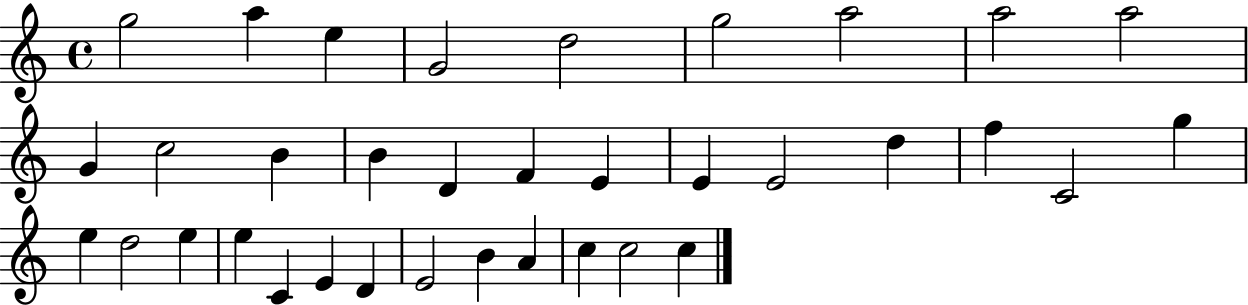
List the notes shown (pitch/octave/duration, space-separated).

G5/h A5/q E5/q G4/h D5/h G5/h A5/h A5/h A5/h G4/q C5/h B4/q B4/q D4/q F4/q E4/q E4/q E4/h D5/q F5/q C4/h G5/q E5/q D5/h E5/q E5/q C4/q E4/q D4/q E4/h B4/q A4/q C5/q C5/h C5/q